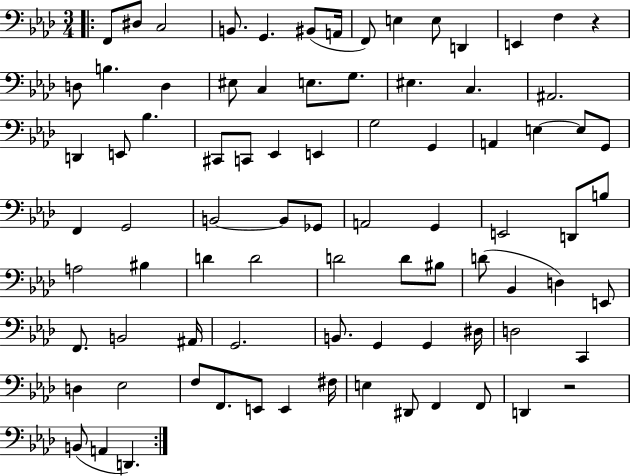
X:1
T:
M:3/4
L:1/8
K:Ab clef=bass
|: F,, ^D, C,4 | =B,,3/2 G,,3 (^B,, =A,,/2 | F,,) =E,2 =E, =D,,2 | =E,,2 F,2 z2 |
=D, =B,3 =D,2 | ^E, C,2 =E,3/2 G,3/2 | ^E,3 C,3 | ^A,,6 |
=D,,2 =E,, B,3 | ^C,, =C,, E,,2 =E,,2 | G,4 G,,2 | =A,,2 =E,2- =E, G,, |
F,,2 G,,4 | =B,,4- =B,, _G,, | =A,,4 G,,2 | =E,,4 =D,, =B, |
=A,4 ^B,2 | =D2 =D4 | =D4 =D ^B, | (=D B,,2 =D,2) =E,, |
F,,3/2 =B,,4 ^A,,/2 | G,,6 | =B,,3/2 G,,2 G,,2 ^D,/2 | =D,4 C,,2 |
=D,2 E,4 | F, F,,3/2 =E,, =E,,2 ^F,/2 | =E,2 ^D,, F,,2 F,, | =D,,2 z4 |
(=B,, =A,,2 =D,,3) :|